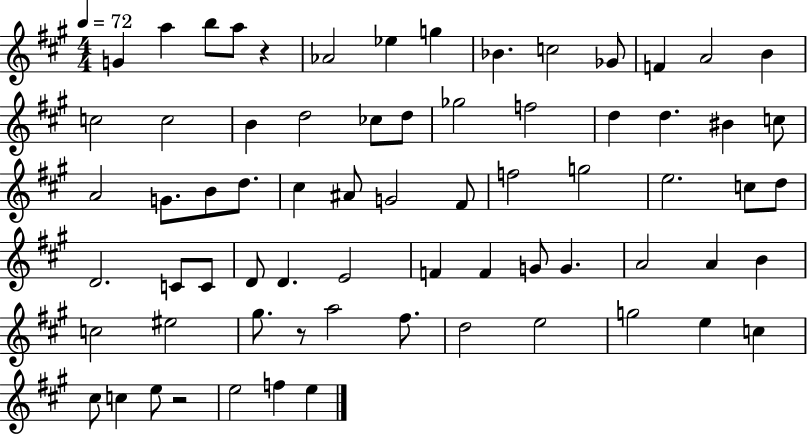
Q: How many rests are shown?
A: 3